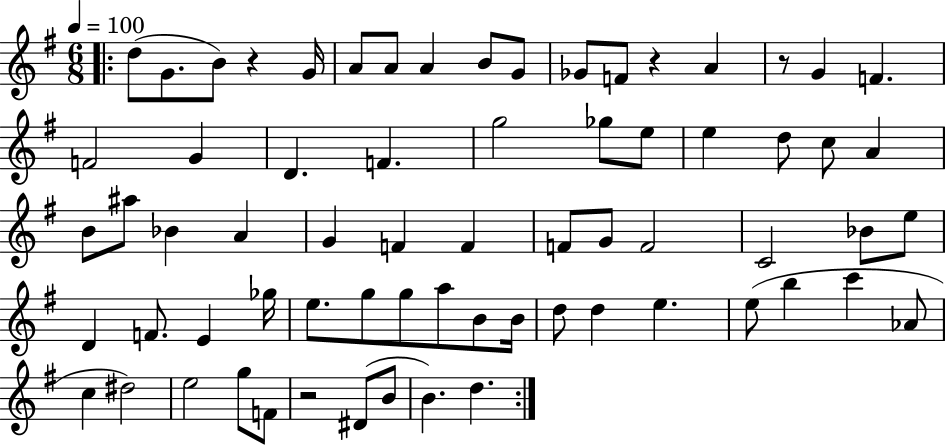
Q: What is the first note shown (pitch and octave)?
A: D5